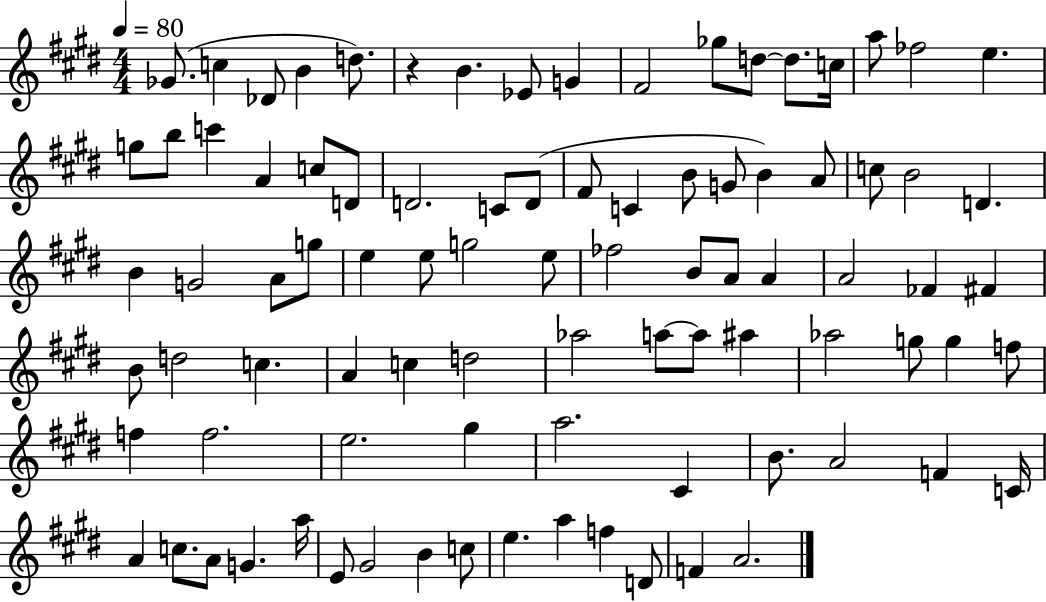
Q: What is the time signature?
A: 4/4